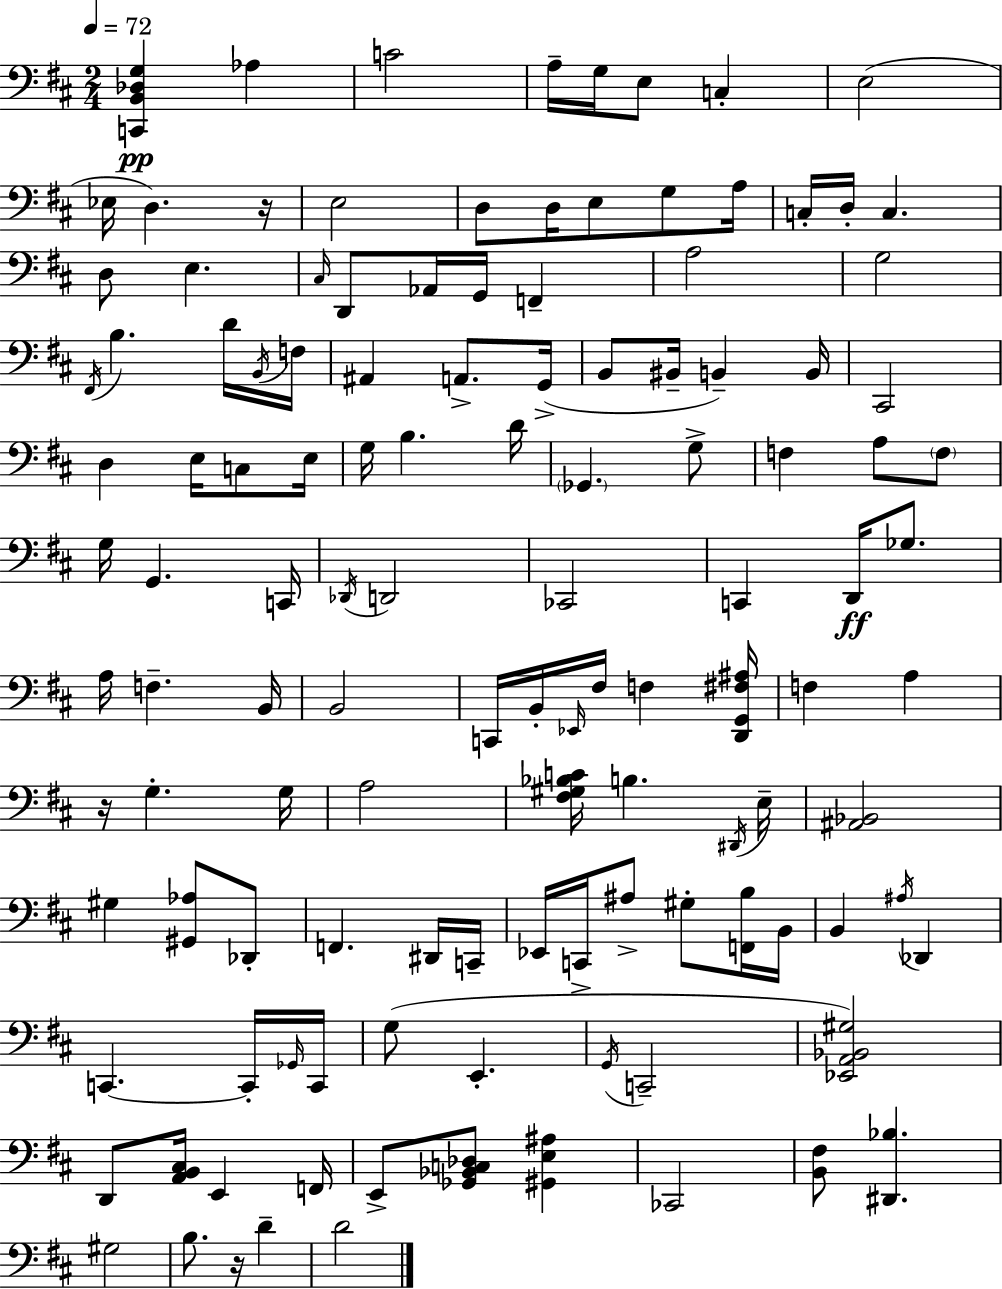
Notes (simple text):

[C2,B2,Db3,G3]/q Ab3/q C4/h A3/s G3/s E3/e C3/q E3/h Eb3/s D3/q. R/s E3/h D3/e D3/s E3/e G3/e A3/s C3/s D3/s C3/q. D3/e E3/q. {C#3/s} D2/e Ab2/s G2/s F2/q A3/h G3/h {F#2/s} B3/q. D4/s {B2/s} F3/s A#2/q A2/e. G2/s B2/e B#2/s B2/q B2/s C#2/h D3/q E3/s C3/e E3/s G3/s B3/q. D4/s Gb2/q. G3/e F3/q A3/e F3/e G3/s G2/q. C2/s {Db2/s} D2/h Cb2/h C2/q D2/s Gb3/e. A3/s F3/q. B2/s B2/h C2/s B2/s {Eb2/s} F#3/s F3/q [D2,G2,F#3,A#3]/s F3/q A3/q R/s G3/q. G3/s A3/h [F#3,G#3,Bb3,C4]/s B3/q. {D#2/s} E3/s [A#2,Bb2]/h G#3/q [G#2,Ab3]/e Db2/e F2/q. D#2/s C2/s Eb2/s C2/s A#3/e G#3/e [F2,B3]/s B2/s B2/q {A#3/s} Db2/q C2/q. C2/s {Gb2/s} C2/s G3/e E2/q. {G2/s} C2/h [Eb2,A2,Bb2,G#3]/h D2/e [A2,B2,C#3]/s E2/q F2/s E2/e [Gb2,Bb2,C3,Db3]/e [G#2,E3,A#3]/q Cb2/h [B2,F#3]/e [D#2,Bb3]/q. G#3/h B3/e. R/s D4/q D4/h